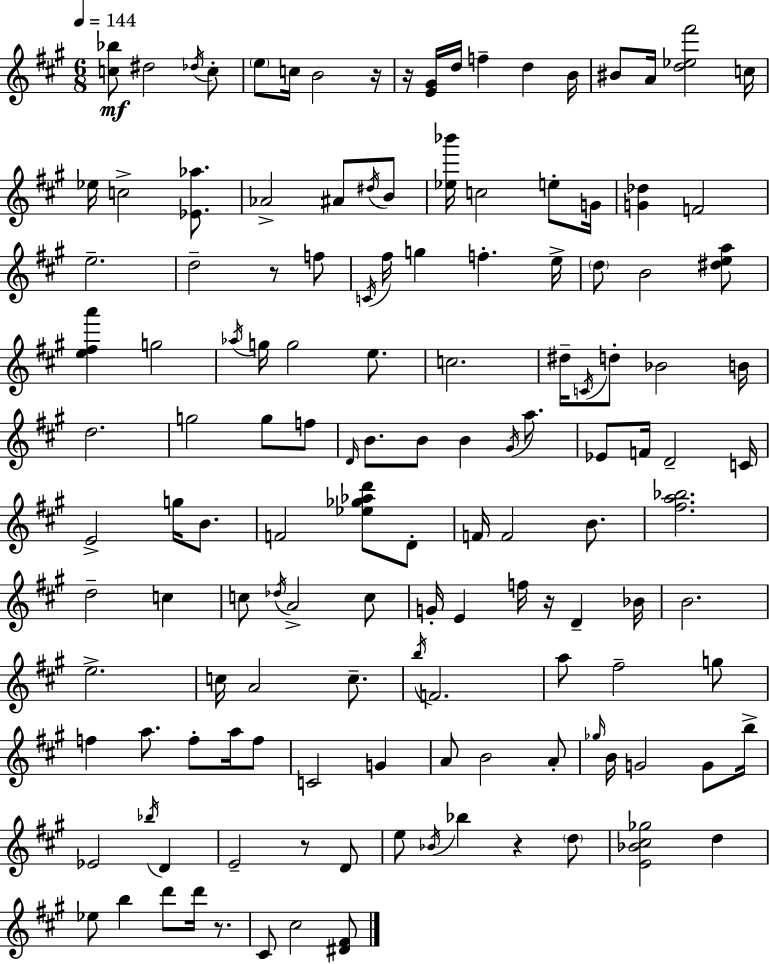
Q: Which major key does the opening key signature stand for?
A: A major